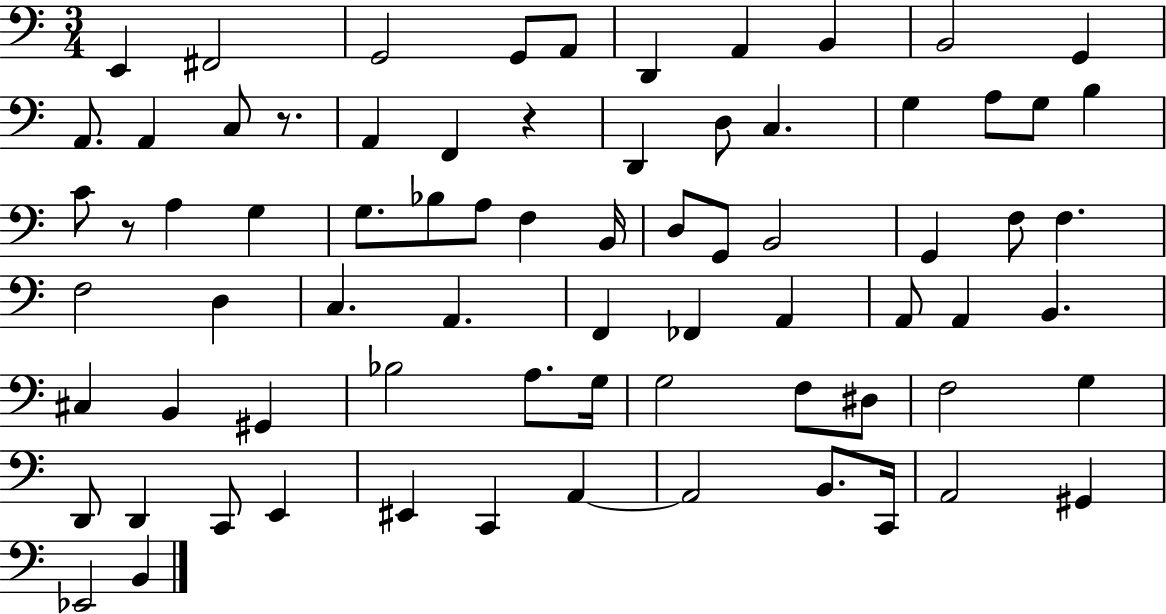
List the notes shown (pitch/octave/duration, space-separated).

E2/q F#2/h G2/h G2/e A2/e D2/q A2/q B2/q B2/h G2/q A2/e. A2/q C3/e R/e. A2/q F2/q R/q D2/q D3/e C3/q. G3/q A3/e G3/e B3/q C4/e R/e A3/q G3/q G3/e. Bb3/e A3/e F3/q B2/s D3/e G2/e B2/h G2/q F3/e F3/q. F3/h D3/q C3/q. A2/q. F2/q Fb2/q A2/q A2/e A2/q B2/q. C#3/q B2/q G#2/q Bb3/h A3/e. G3/s G3/h F3/e D#3/e F3/h G3/q D2/e D2/q C2/e E2/q E#2/q C2/q A2/q A2/h B2/e. C2/s A2/h G#2/q Eb2/h B2/q